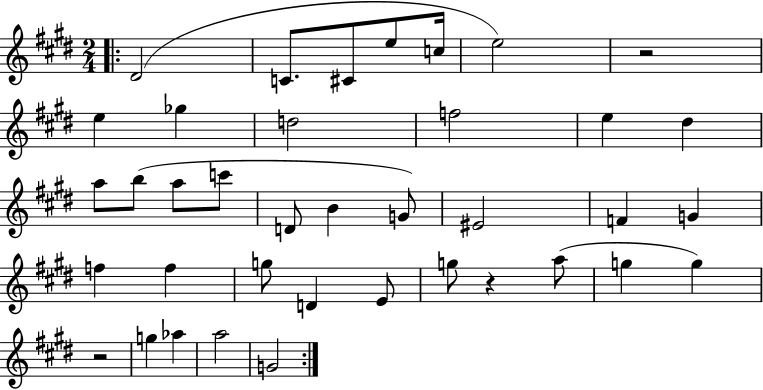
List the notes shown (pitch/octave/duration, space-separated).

D#4/h C4/e. C#4/e E5/e C5/s E5/h R/h E5/q Gb5/q D5/h F5/h E5/q D#5/q A5/e B5/e A5/e C6/e D4/e B4/q G4/e E#4/h F4/q G4/q F5/q F5/q G5/e D4/q E4/e G5/e R/q A5/e G5/q G5/q R/h G5/q Ab5/q A5/h G4/h